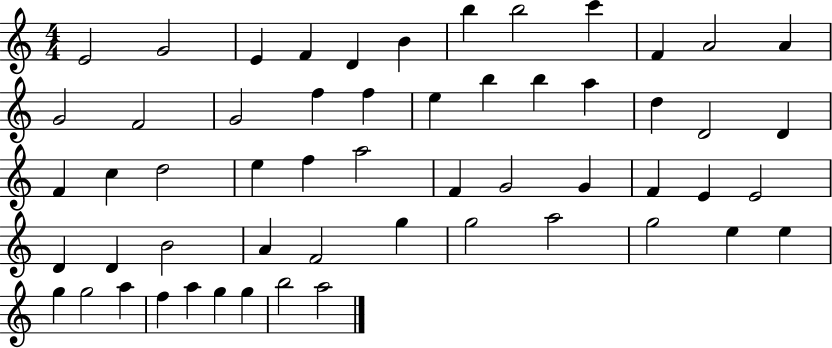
{
  \clef treble
  \numericTimeSignature
  \time 4/4
  \key c \major
  e'2 g'2 | e'4 f'4 d'4 b'4 | b''4 b''2 c'''4 | f'4 a'2 a'4 | \break g'2 f'2 | g'2 f''4 f''4 | e''4 b''4 b''4 a''4 | d''4 d'2 d'4 | \break f'4 c''4 d''2 | e''4 f''4 a''2 | f'4 g'2 g'4 | f'4 e'4 e'2 | \break d'4 d'4 b'2 | a'4 f'2 g''4 | g''2 a''2 | g''2 e''4 e''4 | \break g''4 g''2 a''4 | f''4 a''4 g''4 g''4 | b''2 a''2 | \bar "|."
}